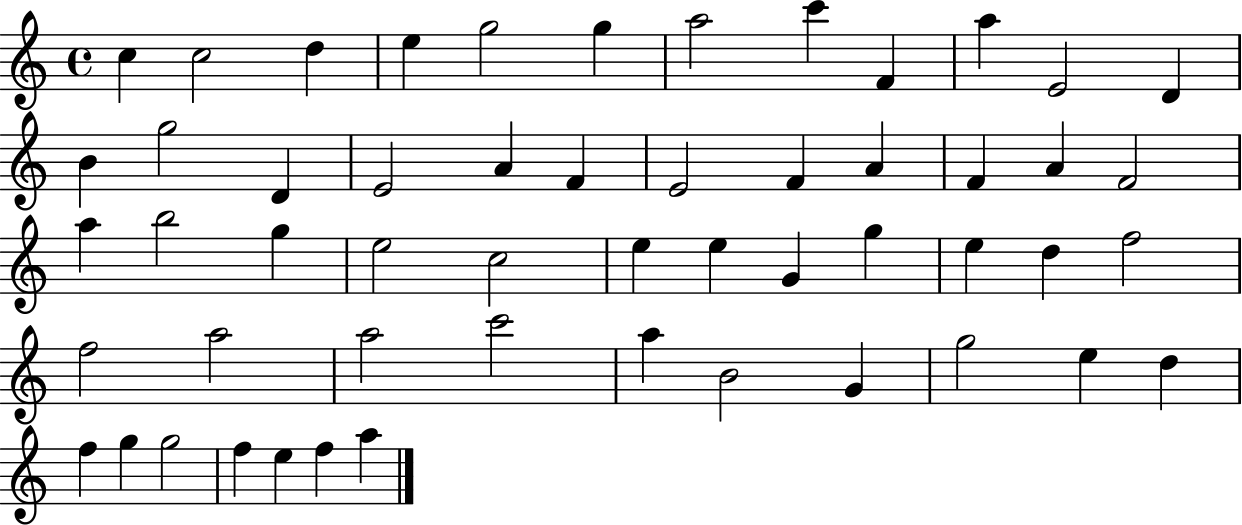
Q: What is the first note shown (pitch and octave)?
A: C5